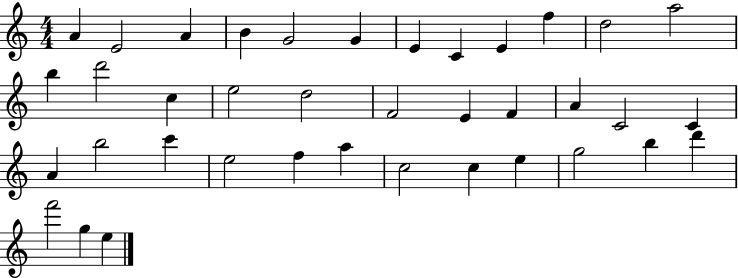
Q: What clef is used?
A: treble